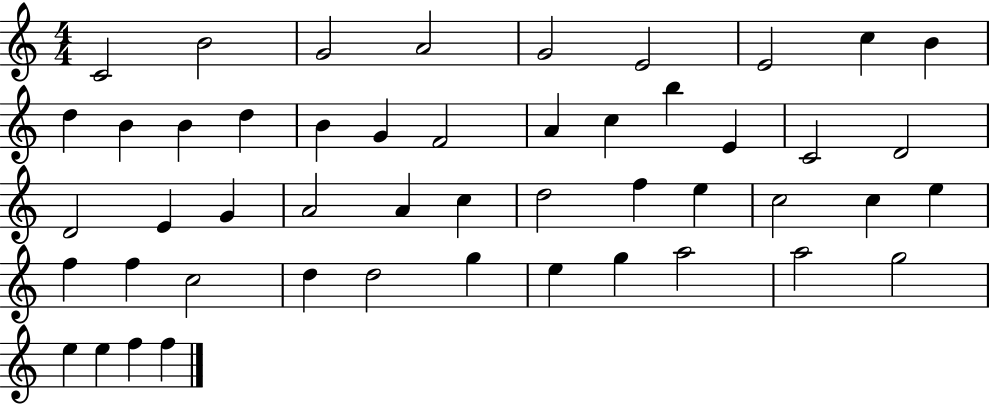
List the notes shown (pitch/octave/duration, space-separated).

C4/h B4/h G4/h A4/h G4/h E4/h E4/h C5/q B4/q D5/q B4/q B4/q D5/q B4/q G4/q F4/h A4/q C5/q B5/q E4/q C4/h D4/h D4/h E4/q G4/q A4/h A4/q C5/q D5/h F5/q E5/q C5/h C5/q E5/q F5/q F5/q C5/h D5/q D5/h G5/q E5/q G5/q A5/h A5/h G5/h E5/q E5/q F5/q F5/q